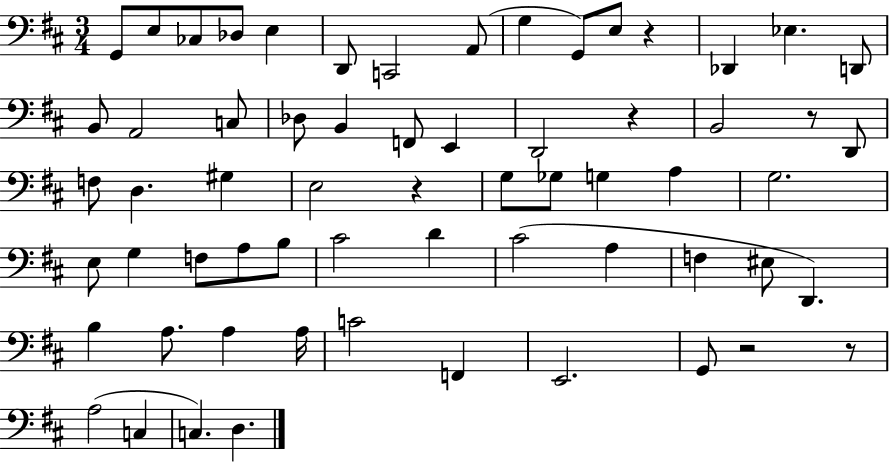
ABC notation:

X:1
T:
M:3/4
L:1/8
K:D clef=bass
G,, E, _C, _D, E,2 | D,, =C,,4 (A,, | G,2 G,,) E, z2 | _D,,2 _E,3 =D,, |
B,, A,,4 =C, | _D, B,,2 =F,, E,,2 | D,,4 z2 | B,,4 z D,, |
=F, D,3 ^G,2 | E,4 z2 | G, _G, =G,2 A,2 | G,6 |
E, G,2 =F, A, B, | C4 D2 | (C4 A,2 | =F,2 ^E, D,,3) |
B,2 A,3/2 A,2 A,/2 | =C4 =F,,2 | E,,6 | G,, z4 z |
(A,4 =C,2 | =C,3) D,3 |]